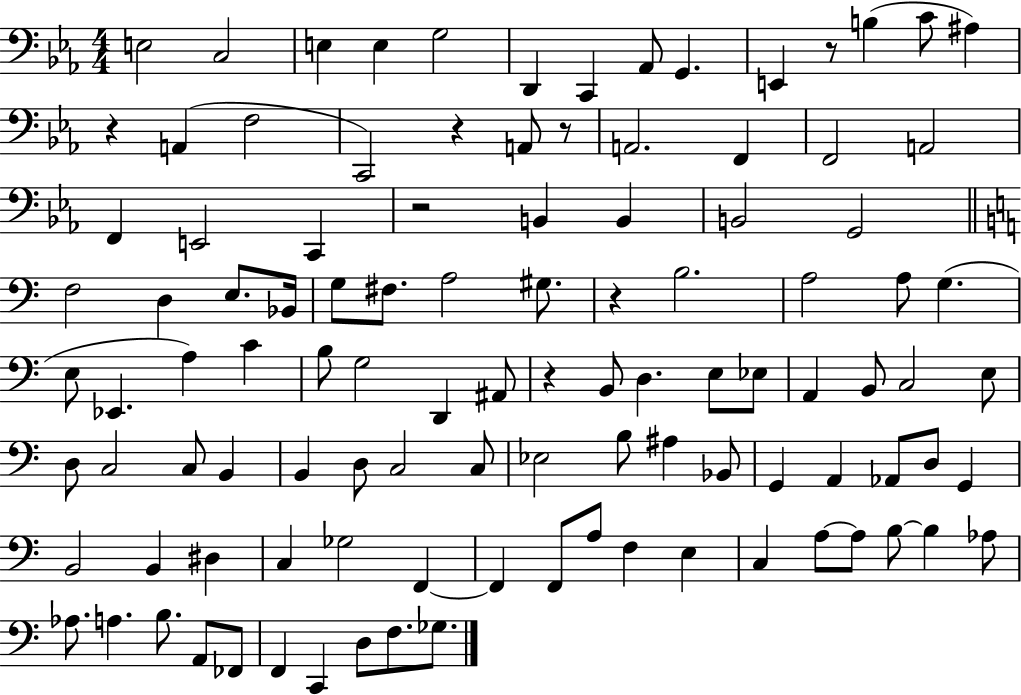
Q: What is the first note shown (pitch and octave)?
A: E3